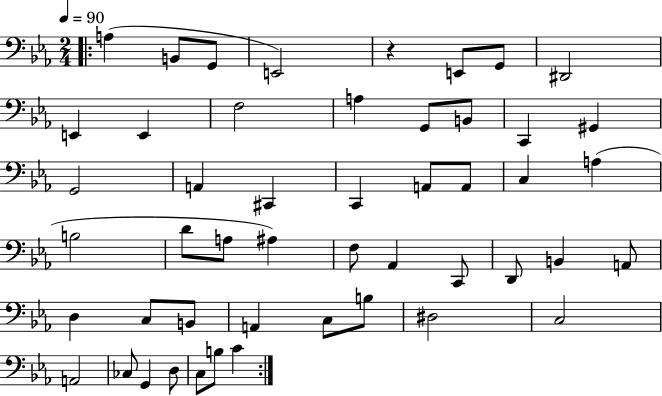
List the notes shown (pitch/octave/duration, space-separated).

A3/q B2/e G2/e E2/h R/q E2/e G2/e D#2/h E2/q E2/q F3/h A3/q G2/e B2/e C2/q G#2/q G2/h A2/q C#2/q C2/q A2/e A2/e C3/q A3/q B3/h D4/e A3/e A#3/q F3/e Ab2/q C2/e D2/e B2/q A2/e D3/q C3/e B2/e A2/q C3/e B3/e D#3/h C3/h A2/h Cb3/e G2/q D3/e C3/e B3/e C4/q